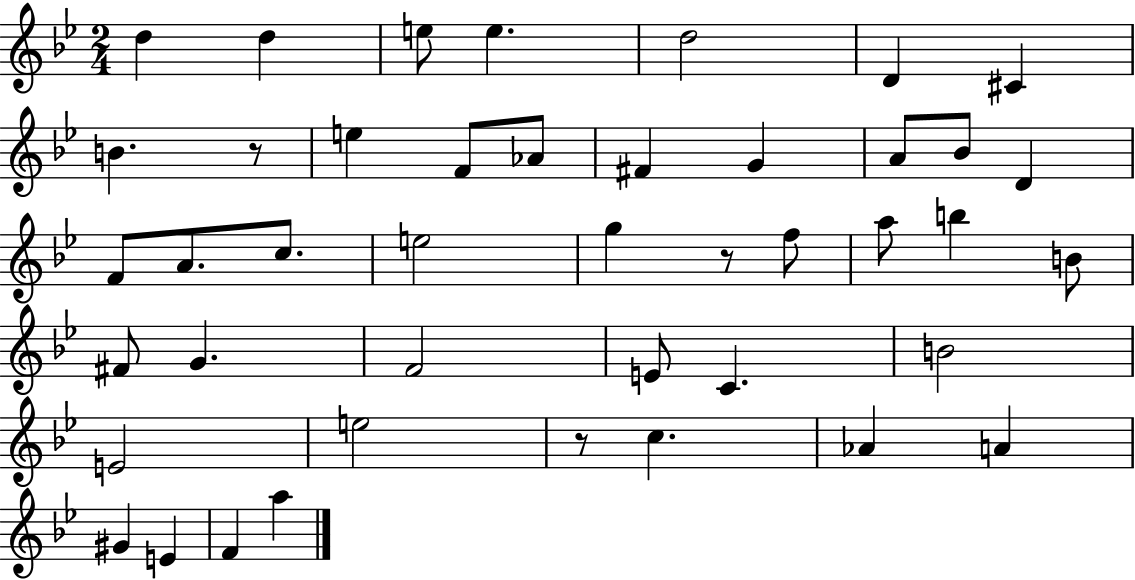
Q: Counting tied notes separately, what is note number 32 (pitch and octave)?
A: E4